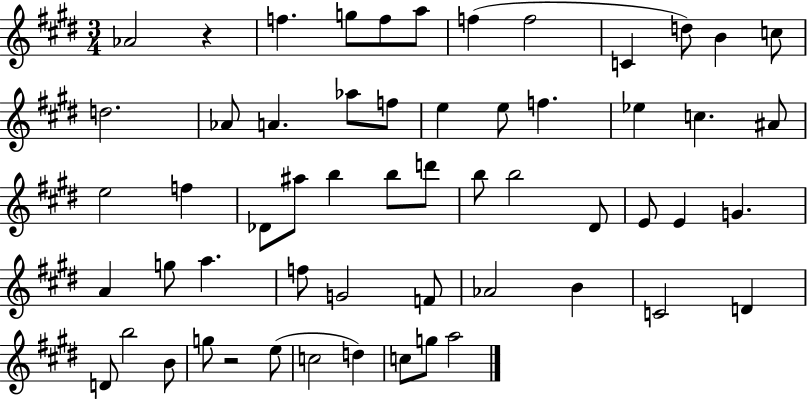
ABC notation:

X:1
T:
M:3/4
L:1/8
K:E
_A4 z2 | =f3 =g =f a | (=f2 =f4 | =C2 =d) B2 =c |
=d6 | _A =A3 _a =f | e2 e =f3 | _e2 =c3 ^A |
e4 =f2 | _D ^a b2 b =d' | b b4 D | E E2 =G3 |
A2 =g a3 | =f =G4 =F | _A4 B2 | =C4 =D2 |
=D b4 B | =g z4 (e | =c4 =d2) | =c =g a4 |]